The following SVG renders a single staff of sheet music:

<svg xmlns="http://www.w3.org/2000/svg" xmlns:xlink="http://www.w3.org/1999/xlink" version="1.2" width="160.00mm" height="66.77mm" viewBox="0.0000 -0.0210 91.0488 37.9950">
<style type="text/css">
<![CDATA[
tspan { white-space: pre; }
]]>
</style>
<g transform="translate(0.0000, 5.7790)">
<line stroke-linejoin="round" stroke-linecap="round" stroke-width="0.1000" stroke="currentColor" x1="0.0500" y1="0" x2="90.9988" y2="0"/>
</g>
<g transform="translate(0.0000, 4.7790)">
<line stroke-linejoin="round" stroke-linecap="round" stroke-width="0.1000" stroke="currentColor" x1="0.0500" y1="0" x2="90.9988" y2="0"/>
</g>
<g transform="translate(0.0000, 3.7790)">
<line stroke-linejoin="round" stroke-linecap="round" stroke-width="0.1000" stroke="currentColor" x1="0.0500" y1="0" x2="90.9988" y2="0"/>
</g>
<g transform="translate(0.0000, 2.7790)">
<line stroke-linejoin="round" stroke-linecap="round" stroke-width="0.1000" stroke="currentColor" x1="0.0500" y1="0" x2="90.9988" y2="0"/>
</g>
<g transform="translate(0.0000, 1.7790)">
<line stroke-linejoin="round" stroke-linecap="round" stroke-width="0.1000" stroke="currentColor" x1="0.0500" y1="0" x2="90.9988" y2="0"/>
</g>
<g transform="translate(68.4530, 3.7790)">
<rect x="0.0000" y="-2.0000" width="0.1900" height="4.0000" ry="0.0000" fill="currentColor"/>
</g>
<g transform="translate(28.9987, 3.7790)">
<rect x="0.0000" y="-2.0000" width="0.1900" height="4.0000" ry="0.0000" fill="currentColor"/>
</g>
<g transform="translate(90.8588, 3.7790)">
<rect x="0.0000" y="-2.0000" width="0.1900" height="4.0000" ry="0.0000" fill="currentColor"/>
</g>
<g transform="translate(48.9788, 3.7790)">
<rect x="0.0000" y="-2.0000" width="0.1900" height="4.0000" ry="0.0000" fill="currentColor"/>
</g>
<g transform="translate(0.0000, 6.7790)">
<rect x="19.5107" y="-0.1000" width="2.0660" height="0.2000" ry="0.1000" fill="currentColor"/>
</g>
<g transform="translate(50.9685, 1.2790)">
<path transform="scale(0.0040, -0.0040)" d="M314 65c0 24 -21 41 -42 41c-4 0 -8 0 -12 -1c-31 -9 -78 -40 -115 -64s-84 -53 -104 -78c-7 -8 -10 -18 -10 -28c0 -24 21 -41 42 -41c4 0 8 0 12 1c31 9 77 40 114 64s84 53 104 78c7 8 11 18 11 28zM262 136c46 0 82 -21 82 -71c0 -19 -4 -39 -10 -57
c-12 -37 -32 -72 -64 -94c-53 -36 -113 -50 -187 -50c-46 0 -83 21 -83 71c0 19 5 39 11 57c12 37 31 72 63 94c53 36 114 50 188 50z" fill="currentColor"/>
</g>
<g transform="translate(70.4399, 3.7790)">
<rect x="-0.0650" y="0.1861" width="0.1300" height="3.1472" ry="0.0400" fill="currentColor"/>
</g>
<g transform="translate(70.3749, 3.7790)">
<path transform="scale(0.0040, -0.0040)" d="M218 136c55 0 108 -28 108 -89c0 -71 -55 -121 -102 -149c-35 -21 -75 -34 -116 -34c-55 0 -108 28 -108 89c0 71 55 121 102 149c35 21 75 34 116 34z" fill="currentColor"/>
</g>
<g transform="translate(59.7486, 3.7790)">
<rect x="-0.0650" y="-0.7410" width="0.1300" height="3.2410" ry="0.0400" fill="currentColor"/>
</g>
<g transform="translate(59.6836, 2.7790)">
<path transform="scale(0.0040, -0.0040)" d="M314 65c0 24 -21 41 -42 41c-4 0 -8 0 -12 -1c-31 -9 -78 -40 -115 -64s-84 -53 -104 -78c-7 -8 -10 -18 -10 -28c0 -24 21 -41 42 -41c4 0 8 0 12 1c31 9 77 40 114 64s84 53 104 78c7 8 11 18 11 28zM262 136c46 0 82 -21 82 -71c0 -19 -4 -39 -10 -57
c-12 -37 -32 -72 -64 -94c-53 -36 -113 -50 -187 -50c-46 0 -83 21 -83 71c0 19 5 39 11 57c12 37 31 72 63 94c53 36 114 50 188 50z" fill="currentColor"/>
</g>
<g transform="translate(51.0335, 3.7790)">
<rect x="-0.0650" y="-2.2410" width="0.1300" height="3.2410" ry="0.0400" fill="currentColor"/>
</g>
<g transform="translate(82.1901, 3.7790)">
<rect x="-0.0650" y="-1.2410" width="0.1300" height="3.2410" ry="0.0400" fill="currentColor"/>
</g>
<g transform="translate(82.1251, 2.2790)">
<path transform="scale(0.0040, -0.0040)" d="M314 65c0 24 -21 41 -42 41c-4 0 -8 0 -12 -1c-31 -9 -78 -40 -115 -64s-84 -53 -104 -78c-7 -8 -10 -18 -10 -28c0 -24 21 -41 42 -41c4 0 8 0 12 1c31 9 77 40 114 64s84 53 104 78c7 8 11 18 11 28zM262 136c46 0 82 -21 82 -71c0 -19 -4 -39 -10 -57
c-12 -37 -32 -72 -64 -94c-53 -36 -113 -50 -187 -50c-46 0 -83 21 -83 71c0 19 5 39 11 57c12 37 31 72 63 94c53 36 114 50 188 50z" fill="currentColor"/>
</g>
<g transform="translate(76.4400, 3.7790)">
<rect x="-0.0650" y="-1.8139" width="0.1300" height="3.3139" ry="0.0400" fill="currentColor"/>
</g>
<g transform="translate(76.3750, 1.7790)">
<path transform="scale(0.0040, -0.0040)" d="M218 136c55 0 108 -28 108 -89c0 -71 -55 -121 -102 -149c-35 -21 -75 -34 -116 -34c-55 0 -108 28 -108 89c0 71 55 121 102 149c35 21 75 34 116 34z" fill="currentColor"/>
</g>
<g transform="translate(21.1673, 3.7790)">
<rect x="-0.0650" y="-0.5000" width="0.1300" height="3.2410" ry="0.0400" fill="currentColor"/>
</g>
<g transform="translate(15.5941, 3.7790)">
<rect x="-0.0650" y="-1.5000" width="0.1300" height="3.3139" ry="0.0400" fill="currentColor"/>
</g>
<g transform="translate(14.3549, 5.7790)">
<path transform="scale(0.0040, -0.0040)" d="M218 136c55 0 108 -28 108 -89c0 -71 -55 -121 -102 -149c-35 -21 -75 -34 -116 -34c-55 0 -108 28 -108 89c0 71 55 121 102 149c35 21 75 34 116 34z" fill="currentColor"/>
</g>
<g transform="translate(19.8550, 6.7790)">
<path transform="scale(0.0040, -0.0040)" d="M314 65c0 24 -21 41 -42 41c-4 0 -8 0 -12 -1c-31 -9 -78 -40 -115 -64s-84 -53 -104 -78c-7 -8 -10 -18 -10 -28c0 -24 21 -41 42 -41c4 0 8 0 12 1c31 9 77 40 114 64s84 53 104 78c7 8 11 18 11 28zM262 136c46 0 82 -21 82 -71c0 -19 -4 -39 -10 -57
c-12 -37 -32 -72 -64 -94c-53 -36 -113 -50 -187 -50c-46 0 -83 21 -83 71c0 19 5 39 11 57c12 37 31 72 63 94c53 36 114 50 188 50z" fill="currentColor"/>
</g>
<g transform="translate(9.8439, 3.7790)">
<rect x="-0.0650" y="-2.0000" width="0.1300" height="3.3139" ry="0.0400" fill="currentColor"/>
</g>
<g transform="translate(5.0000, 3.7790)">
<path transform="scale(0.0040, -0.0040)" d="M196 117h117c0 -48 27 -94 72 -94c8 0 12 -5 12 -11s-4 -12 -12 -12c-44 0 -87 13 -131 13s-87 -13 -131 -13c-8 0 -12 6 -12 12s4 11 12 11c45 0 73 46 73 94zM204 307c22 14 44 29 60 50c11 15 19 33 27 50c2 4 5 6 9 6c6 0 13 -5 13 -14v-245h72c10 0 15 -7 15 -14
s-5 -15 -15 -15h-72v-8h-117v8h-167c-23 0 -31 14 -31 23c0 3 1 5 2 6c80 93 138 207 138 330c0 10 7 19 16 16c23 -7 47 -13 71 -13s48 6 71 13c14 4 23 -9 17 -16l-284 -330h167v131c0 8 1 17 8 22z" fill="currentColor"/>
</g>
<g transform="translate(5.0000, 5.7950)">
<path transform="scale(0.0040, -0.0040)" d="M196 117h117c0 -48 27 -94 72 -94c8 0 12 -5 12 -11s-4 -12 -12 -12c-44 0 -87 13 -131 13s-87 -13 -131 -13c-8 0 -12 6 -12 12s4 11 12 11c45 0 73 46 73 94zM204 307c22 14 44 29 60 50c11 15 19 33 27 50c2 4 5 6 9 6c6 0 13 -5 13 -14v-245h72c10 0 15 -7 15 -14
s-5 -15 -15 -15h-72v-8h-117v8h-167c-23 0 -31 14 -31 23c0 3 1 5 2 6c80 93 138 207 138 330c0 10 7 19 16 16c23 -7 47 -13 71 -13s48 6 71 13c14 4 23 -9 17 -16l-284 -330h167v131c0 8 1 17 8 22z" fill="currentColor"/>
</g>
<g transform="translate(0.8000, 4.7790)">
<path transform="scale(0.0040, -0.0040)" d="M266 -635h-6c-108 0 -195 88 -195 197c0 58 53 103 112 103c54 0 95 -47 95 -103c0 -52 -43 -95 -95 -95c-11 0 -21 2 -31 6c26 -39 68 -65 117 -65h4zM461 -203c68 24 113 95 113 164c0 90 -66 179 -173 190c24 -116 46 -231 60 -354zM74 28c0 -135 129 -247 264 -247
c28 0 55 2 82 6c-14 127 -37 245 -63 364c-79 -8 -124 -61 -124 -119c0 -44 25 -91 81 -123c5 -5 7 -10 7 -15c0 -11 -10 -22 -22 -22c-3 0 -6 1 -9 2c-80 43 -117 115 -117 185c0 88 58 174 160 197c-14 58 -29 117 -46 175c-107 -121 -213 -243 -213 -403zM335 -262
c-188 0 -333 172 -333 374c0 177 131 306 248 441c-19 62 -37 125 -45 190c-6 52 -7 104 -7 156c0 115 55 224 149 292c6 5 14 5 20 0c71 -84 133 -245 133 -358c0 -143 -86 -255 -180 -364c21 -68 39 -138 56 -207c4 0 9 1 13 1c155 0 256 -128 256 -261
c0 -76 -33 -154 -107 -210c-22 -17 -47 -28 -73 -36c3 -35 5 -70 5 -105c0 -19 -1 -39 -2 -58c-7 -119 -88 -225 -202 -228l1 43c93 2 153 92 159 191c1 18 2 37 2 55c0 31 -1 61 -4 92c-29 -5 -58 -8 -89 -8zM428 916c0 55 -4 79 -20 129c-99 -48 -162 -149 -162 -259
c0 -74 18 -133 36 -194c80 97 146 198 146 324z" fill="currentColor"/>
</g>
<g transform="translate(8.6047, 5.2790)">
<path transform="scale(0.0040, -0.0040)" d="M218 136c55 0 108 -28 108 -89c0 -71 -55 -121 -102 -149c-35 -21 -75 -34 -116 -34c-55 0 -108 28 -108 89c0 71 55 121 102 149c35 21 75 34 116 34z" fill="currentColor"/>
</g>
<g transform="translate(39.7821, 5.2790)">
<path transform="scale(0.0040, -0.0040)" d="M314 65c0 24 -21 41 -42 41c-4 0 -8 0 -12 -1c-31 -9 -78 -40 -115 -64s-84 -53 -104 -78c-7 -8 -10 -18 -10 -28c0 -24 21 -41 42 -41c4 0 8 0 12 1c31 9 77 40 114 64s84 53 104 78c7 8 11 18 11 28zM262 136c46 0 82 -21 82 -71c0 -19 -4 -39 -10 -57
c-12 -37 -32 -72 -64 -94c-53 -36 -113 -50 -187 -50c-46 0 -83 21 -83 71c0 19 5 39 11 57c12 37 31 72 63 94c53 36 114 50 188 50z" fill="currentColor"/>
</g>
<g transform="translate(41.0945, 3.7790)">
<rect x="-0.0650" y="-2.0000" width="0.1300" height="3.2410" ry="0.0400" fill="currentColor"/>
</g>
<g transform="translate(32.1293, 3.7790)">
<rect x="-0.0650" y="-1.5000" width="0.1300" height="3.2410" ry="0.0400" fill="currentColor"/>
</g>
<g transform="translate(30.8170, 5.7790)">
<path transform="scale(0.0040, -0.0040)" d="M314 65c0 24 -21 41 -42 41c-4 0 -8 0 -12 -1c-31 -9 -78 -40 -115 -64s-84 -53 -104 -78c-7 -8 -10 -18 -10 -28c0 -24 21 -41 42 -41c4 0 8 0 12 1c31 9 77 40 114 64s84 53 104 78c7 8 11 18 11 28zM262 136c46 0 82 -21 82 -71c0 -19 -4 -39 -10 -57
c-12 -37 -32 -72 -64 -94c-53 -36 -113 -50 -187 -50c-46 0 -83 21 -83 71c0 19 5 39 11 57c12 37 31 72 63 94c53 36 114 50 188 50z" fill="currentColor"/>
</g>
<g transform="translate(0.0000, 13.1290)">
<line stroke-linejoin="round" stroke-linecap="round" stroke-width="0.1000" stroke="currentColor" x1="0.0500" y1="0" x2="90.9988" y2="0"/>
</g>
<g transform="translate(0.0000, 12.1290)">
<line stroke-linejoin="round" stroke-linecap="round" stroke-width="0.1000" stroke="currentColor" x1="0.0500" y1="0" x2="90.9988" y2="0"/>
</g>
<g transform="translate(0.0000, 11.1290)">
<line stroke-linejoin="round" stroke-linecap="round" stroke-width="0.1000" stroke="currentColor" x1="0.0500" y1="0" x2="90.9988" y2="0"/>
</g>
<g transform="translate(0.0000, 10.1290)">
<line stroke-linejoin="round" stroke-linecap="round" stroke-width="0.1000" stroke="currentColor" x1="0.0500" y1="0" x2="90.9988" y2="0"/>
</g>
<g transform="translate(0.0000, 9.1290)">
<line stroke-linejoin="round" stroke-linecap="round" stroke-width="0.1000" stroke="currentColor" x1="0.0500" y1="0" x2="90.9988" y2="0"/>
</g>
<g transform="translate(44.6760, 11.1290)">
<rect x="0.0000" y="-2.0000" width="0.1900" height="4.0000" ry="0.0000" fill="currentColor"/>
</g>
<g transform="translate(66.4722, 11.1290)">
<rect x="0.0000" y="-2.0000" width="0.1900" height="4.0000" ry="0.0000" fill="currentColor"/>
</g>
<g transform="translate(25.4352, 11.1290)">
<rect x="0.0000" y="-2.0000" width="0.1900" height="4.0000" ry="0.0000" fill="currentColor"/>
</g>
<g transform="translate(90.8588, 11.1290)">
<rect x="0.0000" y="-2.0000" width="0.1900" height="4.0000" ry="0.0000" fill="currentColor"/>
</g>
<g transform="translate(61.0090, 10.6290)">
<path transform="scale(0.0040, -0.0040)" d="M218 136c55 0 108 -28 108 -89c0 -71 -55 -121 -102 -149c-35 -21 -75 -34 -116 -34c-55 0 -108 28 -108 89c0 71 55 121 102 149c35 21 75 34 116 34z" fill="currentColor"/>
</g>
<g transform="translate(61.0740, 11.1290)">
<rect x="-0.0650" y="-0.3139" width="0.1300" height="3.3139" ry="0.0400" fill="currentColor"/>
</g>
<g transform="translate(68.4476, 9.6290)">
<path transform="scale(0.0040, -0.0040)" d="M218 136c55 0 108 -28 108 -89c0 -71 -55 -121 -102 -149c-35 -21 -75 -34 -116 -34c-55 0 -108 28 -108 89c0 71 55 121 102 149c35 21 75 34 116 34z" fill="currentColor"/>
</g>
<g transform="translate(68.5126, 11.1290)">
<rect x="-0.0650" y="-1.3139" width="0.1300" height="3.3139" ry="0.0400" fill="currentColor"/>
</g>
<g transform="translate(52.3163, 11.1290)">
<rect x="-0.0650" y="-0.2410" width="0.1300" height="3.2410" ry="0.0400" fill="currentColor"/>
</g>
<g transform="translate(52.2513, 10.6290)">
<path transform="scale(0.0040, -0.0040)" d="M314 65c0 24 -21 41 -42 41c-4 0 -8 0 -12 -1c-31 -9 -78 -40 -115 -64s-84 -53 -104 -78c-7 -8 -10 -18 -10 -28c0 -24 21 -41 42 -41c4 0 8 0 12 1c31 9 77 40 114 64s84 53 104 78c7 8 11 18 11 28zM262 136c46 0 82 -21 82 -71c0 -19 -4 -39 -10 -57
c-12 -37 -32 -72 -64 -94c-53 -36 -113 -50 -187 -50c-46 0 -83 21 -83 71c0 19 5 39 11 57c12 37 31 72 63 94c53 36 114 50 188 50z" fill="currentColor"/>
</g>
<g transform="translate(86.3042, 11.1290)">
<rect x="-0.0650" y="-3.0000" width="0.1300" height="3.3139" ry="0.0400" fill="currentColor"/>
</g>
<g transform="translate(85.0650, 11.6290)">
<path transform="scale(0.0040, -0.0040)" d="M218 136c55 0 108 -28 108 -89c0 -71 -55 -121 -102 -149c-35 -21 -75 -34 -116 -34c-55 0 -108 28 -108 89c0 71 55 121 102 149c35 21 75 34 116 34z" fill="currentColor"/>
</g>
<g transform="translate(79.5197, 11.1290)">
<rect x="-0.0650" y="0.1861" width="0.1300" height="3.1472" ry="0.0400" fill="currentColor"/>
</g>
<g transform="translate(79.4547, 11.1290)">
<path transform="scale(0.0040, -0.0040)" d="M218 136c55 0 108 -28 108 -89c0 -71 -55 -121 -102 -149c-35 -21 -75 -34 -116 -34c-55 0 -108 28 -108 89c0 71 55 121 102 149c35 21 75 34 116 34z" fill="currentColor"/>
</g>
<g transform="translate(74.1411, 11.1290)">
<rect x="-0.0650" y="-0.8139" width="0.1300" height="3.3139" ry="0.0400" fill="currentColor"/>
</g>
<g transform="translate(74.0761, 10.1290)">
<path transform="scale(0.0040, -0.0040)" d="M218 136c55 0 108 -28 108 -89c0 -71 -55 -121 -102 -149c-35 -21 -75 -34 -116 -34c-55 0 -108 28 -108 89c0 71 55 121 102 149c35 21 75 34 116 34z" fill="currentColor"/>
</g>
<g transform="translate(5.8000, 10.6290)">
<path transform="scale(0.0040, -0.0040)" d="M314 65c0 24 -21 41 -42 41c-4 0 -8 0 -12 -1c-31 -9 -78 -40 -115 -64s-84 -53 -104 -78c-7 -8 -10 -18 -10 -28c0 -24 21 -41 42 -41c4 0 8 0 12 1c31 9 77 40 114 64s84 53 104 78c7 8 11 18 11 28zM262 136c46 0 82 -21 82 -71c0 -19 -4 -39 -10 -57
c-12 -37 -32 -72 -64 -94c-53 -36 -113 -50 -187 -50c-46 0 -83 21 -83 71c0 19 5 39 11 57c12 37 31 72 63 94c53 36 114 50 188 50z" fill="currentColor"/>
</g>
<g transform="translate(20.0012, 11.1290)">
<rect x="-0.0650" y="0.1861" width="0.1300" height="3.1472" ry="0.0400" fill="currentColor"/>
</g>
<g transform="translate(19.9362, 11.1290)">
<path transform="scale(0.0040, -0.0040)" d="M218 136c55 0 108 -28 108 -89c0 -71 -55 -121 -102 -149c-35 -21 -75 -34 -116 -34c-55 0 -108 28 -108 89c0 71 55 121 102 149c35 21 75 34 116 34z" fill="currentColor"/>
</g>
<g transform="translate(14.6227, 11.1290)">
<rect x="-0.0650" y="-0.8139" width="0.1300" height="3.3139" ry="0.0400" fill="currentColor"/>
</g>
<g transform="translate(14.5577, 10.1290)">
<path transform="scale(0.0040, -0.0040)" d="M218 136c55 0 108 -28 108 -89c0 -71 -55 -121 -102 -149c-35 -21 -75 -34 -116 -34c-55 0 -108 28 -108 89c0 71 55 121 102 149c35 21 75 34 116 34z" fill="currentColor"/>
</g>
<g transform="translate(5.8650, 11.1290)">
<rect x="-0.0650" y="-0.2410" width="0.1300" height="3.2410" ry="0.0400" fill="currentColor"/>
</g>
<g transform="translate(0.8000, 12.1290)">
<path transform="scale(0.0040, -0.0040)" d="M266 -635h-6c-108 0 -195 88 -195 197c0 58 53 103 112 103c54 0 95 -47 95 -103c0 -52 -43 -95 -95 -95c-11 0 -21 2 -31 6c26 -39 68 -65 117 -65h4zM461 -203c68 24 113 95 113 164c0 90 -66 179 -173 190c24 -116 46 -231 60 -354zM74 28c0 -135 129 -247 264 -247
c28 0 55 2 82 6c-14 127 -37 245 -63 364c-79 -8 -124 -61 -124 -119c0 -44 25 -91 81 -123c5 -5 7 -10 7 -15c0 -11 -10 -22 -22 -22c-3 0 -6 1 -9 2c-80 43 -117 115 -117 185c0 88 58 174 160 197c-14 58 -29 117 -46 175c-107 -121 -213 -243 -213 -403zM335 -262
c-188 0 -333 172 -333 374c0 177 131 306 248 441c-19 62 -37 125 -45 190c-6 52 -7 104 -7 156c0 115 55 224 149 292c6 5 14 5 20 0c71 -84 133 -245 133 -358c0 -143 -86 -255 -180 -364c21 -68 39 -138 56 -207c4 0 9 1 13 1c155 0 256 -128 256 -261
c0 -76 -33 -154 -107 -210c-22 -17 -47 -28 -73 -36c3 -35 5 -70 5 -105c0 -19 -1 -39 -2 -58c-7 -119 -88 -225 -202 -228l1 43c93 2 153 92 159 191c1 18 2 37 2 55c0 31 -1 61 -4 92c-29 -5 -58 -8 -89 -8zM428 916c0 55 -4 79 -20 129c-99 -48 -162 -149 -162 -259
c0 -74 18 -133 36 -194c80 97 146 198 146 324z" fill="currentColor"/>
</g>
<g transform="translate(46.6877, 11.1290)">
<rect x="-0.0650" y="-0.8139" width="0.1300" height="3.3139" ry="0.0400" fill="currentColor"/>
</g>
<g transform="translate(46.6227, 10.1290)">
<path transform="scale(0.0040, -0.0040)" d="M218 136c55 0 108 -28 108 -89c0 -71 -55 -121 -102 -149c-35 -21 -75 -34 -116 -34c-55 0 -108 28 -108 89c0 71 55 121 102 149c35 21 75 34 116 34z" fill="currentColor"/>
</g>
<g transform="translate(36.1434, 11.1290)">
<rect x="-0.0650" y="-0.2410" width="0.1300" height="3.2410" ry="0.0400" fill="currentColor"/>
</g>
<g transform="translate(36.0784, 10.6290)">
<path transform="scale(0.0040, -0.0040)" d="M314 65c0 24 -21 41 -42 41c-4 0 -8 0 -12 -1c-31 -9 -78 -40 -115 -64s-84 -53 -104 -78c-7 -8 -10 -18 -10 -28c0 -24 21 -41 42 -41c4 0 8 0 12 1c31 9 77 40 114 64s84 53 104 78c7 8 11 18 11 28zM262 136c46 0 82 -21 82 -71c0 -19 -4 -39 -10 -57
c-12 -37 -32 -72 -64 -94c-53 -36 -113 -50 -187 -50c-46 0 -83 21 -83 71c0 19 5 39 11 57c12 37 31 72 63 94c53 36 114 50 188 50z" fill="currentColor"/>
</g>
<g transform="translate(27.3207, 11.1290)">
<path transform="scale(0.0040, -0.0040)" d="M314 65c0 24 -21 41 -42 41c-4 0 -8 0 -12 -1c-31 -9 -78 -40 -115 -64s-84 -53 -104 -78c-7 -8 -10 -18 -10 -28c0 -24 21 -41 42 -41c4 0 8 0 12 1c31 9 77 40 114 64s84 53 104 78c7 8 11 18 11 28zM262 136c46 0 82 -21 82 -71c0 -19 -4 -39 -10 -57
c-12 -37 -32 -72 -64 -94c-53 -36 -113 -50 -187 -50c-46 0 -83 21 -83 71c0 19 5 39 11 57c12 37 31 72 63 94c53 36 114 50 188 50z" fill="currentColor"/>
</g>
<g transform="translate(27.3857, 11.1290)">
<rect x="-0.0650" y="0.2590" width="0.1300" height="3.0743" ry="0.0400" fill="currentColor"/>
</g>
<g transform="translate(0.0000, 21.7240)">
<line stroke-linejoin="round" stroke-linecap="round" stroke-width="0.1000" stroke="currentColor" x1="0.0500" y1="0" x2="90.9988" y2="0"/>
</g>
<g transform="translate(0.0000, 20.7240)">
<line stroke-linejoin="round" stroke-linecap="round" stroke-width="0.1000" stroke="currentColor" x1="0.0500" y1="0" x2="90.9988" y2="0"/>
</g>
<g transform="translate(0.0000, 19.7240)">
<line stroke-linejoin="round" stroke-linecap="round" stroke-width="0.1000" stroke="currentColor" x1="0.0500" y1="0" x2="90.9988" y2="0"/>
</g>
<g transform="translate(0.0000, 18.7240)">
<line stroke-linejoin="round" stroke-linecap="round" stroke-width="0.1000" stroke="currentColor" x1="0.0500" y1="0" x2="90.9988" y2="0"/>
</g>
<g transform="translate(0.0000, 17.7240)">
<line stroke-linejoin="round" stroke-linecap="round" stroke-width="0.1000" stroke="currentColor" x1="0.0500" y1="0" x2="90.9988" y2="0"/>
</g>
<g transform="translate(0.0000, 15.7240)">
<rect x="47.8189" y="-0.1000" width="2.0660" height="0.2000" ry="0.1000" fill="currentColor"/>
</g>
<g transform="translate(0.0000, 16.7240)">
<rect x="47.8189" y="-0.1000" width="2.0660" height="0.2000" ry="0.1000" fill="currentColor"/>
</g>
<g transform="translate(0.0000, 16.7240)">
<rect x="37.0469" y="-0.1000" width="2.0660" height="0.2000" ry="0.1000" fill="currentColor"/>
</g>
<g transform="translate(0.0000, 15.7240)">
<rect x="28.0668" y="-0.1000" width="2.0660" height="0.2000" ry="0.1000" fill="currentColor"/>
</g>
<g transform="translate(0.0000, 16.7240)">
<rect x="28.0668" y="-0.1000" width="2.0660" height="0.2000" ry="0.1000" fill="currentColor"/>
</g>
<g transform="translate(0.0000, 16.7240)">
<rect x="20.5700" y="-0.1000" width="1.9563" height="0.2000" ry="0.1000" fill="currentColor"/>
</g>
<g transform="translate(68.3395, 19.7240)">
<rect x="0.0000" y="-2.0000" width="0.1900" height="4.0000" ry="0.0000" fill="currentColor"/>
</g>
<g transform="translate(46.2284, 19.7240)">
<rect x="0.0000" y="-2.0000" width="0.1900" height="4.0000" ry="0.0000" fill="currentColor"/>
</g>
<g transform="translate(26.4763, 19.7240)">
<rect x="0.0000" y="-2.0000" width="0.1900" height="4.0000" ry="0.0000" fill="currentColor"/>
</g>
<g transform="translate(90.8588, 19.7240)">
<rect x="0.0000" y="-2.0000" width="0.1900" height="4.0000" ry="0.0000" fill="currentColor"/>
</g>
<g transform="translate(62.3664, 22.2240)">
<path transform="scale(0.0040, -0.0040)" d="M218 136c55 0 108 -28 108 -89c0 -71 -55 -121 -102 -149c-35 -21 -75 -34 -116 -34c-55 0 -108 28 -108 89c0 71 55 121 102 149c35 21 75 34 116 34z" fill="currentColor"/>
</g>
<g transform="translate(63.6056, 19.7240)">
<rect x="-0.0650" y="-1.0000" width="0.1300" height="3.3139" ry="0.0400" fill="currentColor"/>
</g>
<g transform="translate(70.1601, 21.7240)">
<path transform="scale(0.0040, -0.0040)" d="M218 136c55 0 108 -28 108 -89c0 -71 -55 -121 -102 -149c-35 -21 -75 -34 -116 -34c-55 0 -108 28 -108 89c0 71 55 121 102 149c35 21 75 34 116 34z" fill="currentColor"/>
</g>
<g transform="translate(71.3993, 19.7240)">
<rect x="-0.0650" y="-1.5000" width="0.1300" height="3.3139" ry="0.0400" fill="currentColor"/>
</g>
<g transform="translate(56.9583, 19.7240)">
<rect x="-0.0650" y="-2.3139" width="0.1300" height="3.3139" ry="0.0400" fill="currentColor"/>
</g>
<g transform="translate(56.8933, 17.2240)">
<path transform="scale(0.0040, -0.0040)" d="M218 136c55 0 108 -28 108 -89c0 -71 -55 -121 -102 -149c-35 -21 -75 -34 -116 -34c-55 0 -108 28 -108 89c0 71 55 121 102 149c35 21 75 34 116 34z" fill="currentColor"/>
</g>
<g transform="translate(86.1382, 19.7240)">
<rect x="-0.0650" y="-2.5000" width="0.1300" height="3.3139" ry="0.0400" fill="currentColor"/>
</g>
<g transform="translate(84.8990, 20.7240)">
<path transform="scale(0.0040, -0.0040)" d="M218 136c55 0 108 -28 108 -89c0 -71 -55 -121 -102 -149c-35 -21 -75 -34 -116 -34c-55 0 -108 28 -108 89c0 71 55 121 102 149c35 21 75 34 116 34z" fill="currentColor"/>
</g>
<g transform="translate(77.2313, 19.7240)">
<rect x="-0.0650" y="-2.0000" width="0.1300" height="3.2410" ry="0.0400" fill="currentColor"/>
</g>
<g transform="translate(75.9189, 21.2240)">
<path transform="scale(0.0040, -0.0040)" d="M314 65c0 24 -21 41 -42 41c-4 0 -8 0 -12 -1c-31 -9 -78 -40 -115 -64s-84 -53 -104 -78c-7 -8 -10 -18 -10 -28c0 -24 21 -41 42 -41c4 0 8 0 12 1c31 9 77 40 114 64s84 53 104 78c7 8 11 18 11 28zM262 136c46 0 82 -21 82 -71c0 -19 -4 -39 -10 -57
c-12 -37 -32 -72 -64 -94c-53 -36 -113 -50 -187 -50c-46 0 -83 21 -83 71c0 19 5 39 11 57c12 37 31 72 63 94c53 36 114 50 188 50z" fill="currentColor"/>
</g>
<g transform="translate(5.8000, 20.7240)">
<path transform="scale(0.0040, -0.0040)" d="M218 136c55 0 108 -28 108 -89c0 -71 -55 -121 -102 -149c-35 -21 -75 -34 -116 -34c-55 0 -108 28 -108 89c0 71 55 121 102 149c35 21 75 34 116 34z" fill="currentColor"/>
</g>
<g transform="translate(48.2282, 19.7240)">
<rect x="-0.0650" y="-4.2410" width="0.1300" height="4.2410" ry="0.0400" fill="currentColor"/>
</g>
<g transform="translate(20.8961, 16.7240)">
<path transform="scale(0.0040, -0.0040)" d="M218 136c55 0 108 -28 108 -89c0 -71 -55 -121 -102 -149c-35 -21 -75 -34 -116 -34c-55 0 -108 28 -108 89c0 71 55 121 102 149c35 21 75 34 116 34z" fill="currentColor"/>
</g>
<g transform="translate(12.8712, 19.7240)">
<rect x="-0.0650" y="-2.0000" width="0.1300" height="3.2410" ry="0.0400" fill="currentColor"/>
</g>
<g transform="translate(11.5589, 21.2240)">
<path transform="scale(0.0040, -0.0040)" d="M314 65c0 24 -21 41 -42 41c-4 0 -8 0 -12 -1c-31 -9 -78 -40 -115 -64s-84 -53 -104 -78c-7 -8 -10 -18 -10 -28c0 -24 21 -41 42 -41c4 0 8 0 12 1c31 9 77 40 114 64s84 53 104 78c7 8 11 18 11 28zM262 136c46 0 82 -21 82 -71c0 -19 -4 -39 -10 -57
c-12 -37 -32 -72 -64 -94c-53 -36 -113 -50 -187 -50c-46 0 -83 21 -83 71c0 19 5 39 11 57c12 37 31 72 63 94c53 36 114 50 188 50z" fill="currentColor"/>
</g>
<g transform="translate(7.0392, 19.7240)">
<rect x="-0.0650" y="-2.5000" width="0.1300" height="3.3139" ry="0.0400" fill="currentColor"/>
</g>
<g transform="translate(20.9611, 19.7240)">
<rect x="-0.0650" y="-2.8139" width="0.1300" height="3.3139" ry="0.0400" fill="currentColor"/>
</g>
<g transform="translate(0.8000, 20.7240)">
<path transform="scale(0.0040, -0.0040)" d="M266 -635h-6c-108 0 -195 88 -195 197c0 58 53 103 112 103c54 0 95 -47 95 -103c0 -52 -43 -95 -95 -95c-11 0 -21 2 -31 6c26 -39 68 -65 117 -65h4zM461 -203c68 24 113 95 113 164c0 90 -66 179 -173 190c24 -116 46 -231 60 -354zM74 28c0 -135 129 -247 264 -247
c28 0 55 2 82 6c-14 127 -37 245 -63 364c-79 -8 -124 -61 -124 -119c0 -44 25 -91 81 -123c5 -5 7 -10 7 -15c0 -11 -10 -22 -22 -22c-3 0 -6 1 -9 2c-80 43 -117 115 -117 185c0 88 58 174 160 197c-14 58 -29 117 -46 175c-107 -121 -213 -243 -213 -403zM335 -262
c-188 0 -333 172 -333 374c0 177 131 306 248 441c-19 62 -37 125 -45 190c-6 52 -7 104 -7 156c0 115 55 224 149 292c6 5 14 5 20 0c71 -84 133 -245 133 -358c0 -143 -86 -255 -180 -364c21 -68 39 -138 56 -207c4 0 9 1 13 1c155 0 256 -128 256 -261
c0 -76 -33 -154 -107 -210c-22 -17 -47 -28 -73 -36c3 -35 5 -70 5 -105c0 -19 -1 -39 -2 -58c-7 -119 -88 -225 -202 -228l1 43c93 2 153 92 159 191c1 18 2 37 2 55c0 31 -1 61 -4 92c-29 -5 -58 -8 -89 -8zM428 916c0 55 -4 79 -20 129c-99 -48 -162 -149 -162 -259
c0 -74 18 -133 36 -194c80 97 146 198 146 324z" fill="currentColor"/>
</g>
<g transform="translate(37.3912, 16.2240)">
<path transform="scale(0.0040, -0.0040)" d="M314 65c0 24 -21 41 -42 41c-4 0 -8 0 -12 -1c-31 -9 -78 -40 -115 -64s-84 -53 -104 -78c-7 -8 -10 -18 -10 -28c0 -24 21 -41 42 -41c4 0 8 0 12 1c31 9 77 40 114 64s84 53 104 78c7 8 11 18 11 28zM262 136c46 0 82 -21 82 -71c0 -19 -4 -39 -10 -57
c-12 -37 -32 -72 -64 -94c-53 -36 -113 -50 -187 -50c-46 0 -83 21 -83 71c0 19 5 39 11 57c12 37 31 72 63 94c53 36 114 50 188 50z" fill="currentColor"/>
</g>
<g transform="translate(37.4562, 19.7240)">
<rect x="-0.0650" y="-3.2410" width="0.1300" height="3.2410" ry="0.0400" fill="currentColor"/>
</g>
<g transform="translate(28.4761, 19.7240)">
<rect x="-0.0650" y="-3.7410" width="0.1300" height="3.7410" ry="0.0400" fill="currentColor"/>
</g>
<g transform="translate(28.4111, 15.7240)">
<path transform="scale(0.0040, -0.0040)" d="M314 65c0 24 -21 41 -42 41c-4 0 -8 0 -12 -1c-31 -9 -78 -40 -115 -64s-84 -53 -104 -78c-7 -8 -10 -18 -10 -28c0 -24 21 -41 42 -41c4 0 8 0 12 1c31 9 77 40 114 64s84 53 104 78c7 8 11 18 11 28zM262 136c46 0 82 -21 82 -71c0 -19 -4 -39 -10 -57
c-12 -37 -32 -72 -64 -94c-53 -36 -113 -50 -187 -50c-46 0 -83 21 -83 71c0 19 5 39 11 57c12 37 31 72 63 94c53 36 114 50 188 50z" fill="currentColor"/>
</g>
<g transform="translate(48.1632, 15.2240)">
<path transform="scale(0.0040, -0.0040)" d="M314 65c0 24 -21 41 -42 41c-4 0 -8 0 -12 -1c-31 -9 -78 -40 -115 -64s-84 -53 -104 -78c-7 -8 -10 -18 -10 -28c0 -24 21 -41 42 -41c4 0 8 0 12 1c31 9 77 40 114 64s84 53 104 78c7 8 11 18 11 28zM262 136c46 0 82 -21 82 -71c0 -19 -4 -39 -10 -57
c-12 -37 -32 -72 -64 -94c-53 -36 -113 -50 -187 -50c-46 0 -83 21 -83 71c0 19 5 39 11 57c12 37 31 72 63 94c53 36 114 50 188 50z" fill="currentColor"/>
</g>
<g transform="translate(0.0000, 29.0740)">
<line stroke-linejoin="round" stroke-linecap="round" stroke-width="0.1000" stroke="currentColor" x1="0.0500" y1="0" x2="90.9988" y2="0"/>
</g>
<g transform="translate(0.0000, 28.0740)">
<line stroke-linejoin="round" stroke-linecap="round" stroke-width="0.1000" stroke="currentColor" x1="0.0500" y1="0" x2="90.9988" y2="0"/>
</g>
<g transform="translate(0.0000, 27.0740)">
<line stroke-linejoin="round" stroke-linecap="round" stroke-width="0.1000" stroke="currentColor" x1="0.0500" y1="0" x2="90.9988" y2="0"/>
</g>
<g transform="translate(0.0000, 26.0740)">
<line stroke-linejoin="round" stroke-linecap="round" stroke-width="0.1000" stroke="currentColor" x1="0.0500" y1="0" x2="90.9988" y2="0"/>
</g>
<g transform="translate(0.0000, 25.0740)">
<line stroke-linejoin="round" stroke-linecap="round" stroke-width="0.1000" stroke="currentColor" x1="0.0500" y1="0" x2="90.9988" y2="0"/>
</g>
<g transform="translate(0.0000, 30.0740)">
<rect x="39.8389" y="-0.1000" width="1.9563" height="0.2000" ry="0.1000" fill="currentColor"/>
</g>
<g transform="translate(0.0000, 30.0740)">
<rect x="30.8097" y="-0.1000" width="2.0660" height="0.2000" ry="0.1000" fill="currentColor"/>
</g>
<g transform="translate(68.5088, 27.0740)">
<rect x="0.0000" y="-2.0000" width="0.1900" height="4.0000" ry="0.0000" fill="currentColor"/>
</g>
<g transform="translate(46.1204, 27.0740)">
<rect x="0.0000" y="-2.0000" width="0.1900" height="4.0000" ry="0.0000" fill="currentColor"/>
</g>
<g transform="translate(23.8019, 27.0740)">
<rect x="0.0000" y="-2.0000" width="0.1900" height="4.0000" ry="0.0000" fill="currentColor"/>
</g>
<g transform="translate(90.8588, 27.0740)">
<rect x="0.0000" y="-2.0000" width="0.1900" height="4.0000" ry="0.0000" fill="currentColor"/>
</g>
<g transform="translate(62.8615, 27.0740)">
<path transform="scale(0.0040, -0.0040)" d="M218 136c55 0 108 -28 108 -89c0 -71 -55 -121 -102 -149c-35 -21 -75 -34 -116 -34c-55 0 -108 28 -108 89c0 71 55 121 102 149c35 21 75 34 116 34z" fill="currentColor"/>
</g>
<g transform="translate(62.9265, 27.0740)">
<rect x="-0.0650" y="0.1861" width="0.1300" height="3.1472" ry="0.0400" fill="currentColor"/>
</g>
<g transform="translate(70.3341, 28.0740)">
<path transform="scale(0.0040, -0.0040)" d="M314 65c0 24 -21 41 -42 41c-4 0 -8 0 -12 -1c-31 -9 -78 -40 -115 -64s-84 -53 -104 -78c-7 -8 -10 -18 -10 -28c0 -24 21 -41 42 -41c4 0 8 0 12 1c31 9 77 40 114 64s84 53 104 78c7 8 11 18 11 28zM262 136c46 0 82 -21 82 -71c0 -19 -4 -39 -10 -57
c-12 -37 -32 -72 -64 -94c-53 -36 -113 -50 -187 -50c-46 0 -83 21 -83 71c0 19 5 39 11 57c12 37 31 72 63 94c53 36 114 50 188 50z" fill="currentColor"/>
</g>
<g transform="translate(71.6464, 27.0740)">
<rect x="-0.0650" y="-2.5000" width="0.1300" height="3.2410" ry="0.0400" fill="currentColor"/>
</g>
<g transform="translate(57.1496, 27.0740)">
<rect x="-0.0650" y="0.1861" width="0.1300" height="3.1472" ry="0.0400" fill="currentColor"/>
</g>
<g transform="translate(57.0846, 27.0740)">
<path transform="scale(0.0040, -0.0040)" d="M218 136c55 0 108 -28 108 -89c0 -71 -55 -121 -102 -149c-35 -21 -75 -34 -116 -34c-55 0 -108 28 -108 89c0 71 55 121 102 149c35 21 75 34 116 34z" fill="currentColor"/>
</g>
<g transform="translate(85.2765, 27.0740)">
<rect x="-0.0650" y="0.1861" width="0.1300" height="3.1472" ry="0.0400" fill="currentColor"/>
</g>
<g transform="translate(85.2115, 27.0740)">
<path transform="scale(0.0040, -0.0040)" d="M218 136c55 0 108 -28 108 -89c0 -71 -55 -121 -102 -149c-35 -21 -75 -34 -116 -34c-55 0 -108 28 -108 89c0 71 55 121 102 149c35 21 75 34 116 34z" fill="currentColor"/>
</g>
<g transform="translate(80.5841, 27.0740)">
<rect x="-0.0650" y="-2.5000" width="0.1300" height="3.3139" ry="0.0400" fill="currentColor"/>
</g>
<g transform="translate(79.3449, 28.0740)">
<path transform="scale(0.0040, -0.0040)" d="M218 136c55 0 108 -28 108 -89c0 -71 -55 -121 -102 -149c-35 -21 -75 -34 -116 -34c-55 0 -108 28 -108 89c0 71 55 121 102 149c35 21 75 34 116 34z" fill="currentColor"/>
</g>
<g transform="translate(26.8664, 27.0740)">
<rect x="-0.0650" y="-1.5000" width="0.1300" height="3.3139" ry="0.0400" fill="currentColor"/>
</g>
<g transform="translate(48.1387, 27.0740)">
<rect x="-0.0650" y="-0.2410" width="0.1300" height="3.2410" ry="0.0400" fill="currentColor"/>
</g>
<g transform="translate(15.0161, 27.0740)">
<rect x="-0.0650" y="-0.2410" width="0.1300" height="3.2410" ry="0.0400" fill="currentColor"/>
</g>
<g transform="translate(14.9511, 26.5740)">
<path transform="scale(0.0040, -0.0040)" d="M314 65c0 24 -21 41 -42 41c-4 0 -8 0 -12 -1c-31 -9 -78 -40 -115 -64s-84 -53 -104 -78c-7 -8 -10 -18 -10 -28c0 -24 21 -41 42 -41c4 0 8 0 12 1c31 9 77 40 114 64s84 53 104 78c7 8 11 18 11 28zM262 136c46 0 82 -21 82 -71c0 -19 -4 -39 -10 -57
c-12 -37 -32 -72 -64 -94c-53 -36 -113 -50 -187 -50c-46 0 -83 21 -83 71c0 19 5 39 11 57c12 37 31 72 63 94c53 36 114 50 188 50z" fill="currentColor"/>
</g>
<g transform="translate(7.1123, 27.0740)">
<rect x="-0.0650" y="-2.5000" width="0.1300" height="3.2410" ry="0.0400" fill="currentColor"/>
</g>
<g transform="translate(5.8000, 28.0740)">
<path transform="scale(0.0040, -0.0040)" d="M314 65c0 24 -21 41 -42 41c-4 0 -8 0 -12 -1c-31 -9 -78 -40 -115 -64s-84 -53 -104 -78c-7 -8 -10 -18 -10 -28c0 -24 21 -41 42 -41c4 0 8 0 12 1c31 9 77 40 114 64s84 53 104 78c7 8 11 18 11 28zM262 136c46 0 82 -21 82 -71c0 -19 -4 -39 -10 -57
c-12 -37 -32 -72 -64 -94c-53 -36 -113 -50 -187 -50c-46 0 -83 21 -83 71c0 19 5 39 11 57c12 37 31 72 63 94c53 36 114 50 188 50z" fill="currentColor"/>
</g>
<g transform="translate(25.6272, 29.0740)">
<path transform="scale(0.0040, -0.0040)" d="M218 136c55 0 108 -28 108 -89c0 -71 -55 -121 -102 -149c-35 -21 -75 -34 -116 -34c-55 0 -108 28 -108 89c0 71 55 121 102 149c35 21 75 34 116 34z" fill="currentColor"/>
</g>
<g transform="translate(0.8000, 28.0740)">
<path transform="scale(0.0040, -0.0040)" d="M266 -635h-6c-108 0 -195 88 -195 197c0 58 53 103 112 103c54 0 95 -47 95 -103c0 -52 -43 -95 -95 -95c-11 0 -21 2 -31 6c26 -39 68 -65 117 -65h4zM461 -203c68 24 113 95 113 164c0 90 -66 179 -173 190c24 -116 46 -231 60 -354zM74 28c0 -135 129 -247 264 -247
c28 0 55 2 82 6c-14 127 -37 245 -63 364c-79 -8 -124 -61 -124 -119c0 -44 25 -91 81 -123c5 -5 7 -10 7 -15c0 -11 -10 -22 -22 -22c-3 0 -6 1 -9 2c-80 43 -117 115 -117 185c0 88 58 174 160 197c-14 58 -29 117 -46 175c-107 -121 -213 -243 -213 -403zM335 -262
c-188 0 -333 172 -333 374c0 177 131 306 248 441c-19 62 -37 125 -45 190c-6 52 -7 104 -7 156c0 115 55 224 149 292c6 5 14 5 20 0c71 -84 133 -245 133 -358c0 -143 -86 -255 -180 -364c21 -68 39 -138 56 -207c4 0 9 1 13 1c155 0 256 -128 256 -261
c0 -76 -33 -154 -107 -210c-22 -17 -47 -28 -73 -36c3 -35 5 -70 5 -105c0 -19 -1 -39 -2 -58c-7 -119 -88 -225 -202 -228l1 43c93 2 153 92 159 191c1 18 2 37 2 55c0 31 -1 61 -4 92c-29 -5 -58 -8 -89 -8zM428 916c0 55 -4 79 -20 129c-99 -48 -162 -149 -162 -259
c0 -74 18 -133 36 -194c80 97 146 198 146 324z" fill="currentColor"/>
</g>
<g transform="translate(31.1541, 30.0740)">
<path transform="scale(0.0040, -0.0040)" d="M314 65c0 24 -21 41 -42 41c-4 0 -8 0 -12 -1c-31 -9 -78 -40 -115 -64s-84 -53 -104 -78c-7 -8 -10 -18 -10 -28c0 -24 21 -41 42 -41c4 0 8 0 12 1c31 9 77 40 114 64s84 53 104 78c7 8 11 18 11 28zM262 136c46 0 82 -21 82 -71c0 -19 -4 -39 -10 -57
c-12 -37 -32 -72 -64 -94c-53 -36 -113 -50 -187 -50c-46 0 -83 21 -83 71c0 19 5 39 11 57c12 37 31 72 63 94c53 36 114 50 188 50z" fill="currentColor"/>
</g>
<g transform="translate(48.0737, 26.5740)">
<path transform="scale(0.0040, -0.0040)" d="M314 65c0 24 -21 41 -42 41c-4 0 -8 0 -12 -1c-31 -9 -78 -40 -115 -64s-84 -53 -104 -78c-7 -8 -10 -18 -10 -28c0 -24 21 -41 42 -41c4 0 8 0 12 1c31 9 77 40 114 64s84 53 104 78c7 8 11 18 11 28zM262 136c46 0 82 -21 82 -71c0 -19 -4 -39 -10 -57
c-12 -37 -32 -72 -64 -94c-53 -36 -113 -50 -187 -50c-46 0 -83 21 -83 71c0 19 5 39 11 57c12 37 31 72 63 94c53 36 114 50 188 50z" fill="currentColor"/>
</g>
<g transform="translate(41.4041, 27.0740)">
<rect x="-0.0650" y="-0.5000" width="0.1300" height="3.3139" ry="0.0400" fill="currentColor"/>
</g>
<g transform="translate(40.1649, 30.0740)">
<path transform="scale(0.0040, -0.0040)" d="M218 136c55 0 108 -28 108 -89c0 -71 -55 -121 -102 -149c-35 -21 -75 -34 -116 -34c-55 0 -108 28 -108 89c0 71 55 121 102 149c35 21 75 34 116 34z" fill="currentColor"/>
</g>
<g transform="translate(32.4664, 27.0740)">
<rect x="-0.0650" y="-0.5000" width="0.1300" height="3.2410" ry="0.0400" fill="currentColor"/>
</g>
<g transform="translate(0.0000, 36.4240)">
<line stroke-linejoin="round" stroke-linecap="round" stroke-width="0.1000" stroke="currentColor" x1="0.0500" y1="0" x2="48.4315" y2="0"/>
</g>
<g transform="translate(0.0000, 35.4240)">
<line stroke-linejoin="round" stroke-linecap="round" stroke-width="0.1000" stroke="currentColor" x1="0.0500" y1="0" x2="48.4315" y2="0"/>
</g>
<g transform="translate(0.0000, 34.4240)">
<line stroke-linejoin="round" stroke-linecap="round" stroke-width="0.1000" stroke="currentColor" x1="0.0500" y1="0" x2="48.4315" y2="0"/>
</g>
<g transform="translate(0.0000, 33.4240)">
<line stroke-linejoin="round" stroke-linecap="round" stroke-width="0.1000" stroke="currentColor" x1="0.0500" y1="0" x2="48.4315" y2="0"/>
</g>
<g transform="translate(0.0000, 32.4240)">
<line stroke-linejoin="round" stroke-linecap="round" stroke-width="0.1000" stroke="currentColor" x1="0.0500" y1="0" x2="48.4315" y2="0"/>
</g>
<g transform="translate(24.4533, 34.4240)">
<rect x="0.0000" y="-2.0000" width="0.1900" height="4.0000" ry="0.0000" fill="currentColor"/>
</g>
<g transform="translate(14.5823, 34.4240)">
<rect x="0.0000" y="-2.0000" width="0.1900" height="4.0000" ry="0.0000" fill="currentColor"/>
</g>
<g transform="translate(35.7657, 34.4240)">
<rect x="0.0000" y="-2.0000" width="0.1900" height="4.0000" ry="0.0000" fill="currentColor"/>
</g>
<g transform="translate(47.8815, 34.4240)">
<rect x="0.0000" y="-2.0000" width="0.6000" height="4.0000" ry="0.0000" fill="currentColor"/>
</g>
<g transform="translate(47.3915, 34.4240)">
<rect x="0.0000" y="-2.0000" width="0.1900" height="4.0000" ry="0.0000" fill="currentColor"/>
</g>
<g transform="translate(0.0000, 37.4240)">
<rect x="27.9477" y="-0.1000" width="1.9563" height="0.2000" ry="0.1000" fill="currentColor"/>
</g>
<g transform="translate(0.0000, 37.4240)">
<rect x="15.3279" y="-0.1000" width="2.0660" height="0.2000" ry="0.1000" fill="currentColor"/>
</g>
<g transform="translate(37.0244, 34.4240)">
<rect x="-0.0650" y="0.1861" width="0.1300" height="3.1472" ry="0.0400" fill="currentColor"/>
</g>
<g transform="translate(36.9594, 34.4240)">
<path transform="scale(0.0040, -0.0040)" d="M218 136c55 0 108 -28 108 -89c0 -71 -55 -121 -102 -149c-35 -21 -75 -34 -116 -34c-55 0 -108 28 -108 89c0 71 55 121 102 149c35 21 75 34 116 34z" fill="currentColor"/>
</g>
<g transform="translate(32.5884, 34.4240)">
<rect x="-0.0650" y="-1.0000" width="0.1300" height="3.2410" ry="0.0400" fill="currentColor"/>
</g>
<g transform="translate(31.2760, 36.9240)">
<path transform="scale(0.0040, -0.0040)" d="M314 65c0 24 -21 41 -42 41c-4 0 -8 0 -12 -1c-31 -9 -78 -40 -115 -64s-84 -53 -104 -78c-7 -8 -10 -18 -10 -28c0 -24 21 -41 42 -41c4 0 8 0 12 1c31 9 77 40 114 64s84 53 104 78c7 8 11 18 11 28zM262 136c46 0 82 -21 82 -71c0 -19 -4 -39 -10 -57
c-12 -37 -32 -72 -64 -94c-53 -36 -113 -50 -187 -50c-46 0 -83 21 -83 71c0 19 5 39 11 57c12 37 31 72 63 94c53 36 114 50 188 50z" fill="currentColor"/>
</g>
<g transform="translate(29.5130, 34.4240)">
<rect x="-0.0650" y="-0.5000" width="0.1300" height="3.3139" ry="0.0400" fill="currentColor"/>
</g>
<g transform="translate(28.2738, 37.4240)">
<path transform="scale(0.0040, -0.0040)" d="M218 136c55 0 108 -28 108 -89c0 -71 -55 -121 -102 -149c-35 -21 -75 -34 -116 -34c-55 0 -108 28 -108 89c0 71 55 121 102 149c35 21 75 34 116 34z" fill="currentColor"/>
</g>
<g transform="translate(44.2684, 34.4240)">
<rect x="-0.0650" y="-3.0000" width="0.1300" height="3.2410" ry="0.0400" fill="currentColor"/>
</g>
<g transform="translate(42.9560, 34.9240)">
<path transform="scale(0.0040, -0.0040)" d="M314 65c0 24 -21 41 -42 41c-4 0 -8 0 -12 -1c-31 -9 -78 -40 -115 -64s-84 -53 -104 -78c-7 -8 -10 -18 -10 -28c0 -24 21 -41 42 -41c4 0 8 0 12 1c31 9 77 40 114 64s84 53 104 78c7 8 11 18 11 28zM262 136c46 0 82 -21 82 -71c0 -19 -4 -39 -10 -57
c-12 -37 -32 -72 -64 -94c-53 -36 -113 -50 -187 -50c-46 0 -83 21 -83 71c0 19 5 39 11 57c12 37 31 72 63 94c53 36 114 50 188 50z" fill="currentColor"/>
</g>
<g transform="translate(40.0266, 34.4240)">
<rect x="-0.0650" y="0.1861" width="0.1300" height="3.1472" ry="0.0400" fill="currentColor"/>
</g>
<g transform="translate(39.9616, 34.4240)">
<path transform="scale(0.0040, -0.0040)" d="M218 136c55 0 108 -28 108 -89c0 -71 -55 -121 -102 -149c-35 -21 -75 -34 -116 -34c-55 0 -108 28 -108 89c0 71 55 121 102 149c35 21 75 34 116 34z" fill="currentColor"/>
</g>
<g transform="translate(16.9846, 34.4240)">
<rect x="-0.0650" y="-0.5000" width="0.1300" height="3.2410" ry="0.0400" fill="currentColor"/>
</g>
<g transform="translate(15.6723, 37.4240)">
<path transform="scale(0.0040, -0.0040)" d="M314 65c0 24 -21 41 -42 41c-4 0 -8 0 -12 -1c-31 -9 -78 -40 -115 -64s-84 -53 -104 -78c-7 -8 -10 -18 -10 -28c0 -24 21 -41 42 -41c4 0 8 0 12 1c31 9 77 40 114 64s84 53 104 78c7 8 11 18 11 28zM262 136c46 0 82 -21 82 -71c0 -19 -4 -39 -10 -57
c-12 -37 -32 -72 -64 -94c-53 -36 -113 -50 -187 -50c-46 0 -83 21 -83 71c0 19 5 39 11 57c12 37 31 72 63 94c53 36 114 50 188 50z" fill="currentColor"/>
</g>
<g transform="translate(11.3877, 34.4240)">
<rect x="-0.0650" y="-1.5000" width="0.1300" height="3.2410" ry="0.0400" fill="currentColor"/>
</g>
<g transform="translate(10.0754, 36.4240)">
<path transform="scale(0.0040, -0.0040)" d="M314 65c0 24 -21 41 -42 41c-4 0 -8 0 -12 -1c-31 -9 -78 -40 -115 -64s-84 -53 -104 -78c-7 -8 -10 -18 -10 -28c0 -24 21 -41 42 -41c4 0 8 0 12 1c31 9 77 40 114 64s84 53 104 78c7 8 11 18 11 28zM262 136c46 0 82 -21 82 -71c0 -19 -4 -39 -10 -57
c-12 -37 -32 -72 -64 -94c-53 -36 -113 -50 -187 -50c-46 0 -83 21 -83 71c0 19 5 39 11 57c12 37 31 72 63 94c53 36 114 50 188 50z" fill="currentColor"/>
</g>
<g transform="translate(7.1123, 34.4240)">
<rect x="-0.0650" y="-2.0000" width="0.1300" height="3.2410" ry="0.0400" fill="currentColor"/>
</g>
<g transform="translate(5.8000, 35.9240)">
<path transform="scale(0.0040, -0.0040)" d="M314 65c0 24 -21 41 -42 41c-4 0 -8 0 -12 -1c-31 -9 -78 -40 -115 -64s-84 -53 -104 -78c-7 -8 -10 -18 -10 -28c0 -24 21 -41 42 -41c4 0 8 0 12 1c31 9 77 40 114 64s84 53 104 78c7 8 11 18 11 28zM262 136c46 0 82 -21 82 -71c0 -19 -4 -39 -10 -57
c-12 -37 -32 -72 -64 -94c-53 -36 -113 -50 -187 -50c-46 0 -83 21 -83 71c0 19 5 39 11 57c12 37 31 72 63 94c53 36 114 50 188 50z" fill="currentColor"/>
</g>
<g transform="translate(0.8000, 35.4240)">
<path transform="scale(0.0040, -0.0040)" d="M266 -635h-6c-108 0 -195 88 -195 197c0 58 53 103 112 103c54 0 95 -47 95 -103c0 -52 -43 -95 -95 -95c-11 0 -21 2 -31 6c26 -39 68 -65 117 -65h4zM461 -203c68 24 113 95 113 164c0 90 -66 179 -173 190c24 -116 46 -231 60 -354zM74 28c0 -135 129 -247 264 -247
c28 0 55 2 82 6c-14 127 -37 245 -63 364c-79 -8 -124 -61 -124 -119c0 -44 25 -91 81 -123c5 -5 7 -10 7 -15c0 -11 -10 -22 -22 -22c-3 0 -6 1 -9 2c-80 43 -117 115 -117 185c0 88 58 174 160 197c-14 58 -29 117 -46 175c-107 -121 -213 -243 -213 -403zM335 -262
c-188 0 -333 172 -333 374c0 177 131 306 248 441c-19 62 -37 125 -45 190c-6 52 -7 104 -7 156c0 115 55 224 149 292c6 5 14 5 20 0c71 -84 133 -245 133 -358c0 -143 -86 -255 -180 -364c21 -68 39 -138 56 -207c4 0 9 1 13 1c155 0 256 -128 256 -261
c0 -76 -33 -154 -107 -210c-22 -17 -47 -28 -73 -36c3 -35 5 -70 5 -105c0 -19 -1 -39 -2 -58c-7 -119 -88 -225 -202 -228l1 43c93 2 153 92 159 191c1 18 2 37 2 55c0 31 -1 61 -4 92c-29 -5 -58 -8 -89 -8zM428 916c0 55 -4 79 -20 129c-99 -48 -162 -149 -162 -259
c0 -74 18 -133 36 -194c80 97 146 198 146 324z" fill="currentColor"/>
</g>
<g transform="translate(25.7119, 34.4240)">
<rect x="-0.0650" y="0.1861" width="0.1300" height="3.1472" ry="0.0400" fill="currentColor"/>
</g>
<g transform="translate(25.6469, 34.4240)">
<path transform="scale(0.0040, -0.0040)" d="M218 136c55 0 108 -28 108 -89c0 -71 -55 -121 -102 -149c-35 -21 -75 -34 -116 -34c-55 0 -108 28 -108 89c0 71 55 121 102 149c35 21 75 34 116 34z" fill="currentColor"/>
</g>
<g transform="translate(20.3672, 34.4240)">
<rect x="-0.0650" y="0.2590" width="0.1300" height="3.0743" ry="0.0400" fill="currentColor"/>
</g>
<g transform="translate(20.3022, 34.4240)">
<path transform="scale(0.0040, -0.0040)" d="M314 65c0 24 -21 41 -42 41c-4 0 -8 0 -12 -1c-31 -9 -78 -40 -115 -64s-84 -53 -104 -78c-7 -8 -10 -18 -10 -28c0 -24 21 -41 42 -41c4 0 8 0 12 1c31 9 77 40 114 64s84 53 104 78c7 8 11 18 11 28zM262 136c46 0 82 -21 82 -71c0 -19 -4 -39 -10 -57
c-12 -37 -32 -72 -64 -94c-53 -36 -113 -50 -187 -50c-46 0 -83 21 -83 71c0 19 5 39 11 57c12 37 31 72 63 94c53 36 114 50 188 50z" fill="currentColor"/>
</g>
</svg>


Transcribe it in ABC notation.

X:1
T:
M:4/4
L:1/8
K:C
F2 E2 C4 | E4 F4 | g4 d4 | B2 f2 e4 |
c4 d2 B2 | B4 c4 | d2 c4 c2 | e2 d2 B2 A2 |
G2 F4 a2 | c'4 b4 | d'4 g2 D2 | E2 F4 G2 |
G4 c4 | E2 C4 C2 | c4 B2 B2 | G4 G2 B2 |
F4 E4 | C4 B4 | B2 C2 D4 | B2 B2 A4 |]